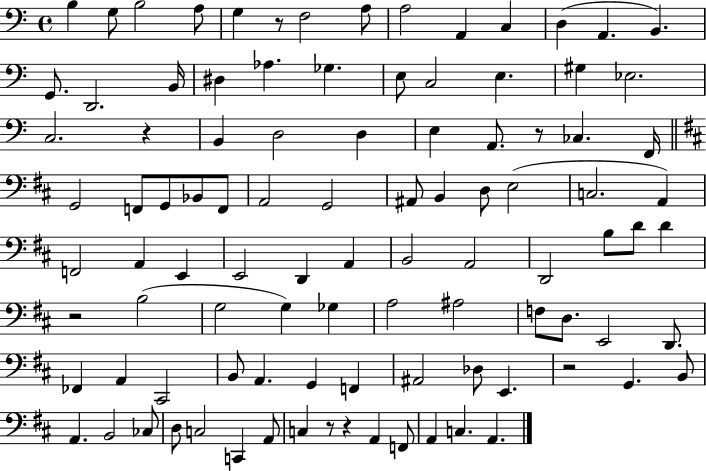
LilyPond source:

{
  \clef bass
  \time 4/4
  \defaultTimeSignature
  \key c \major
  b4 g8 b2 a8 | g4 r8 f2 a8 | a2 a,4 c4 | d4( a,4. b,4.) | \break g,8. d,2. b,16 | dis4 aes4. ges4. | e8 c2 e4. | gis4 ees2. | \break c2. r4 | b,4 d2 d4 | e4 a,8. r8 ces4. f,16 | \bar "||" \break \key d \major g,2 f,8 g,8 bes,8 f,8 | a,2 g,2 | ais,8 b,4 d8 e2( | c2. a,4) | \break f,2 a,4 e,4 | e,2 d,4 a,4 | b,2 a,2 | d,2 b8 d'8 d'4 | \break r2 b2( | g2 g4) ges4 | a2 ais2 | f8 d8. e,2 d,8. | \break fes,4 a,4 cis,2 | b,8 a,4. g,4 f,4 | ais,2 des8 e,4. | r2 g,4. b,8 | \break a,4. b,2 ces8 | d8 c2 c,4 a,8 | c4 r8 r4 a,4 f,8 | a,4 c4. a,4. | \break \bar "|."
}